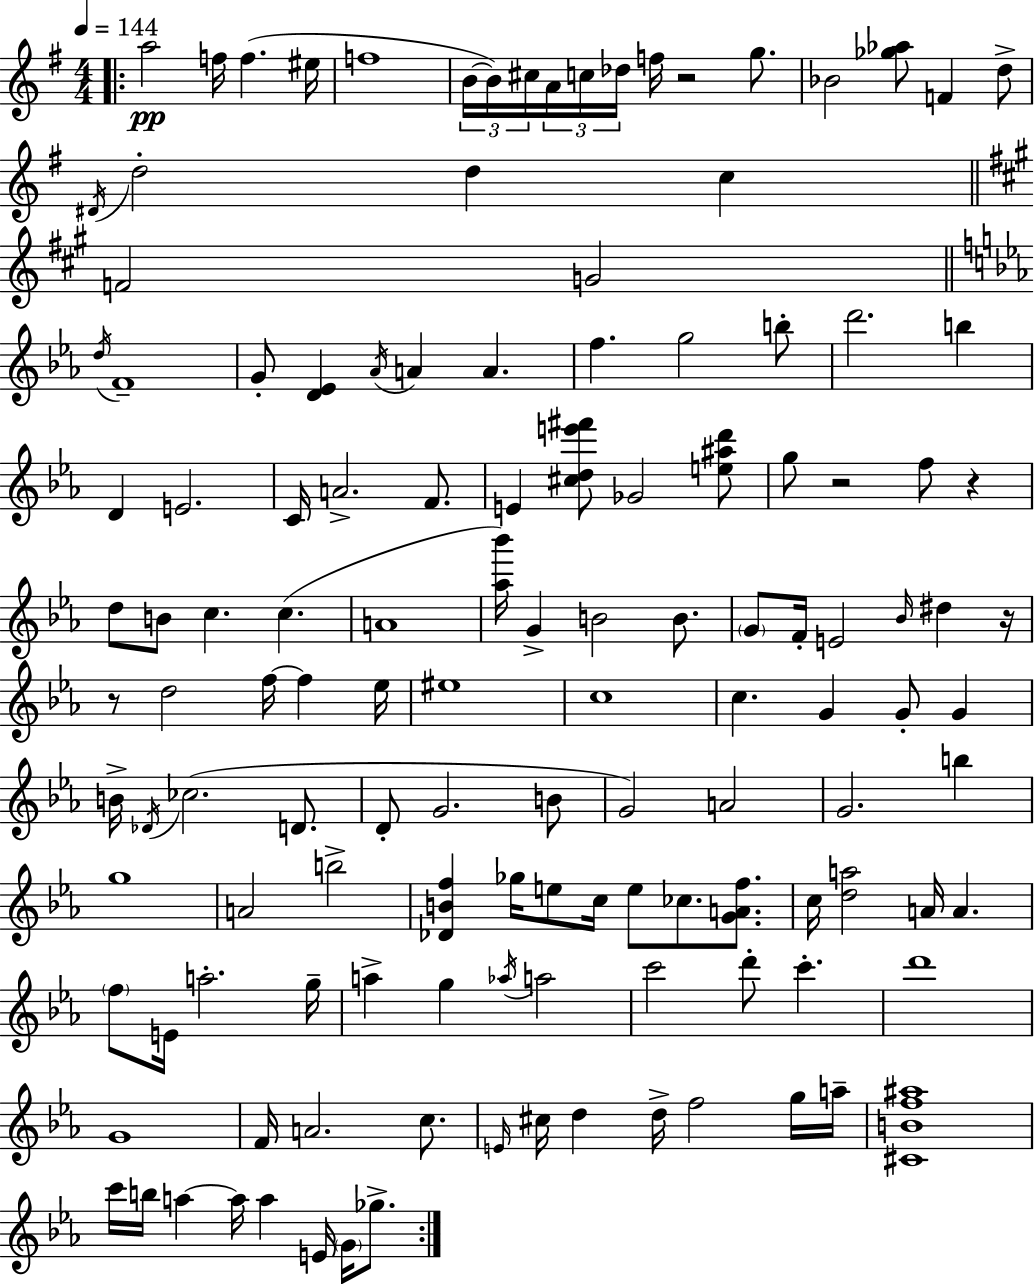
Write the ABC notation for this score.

X:1
T:
M:4/4
L:1/8
Q:1/4=144
K:Em
|: !pp!a4 =f/2 (=f3 ^e/2 | =f8 | (3B/2- B/2) ^c/2 (3A/2 =c/2 _d/2 =f/2 z4 g3/2 | _B4 [_g_a] =F2 !accent!d |
{/^D/2} .=d4 =d2 c2 ||
K:A
=F4 =G4 ||
K:Eb
{/d/2} !tenuto!F8 | .G [DE]2 {/A/2} =A2 =A3 | f3 g4 .=b | d'6 =b2 |
D2 =E6 | C/2 !accent!=A6 F3/2 | =E2 [^cd=e'^f'] _G4 [=e^ad'] | g z4 f z2 |
d =B c3 (c3 | =A8 | [ab']/2) !accent!G2 =B4 =B3/2 | G .F/2 =E4 {B/2} ^d2 z/2 |
z d4 f/2- f2 e/2 | ^e8 | c8 | c3 G2 .G G2 |
!accent!=B/2 {/_D/2} (_c6 =D3/2 | .D G6 =B | G4) =A4 | G6 =b2 |
g8 | =A4 !accent!=b4 | [_D=Bf]2 _g/2 =e c/2 =e _c3/2 [=G=Af]3/2 | c/2 [d=a]4 =A/2 =A3 |
f =E/2 .=a6 !tenuto!g/2 | !accent!=a2 g2 {/_a/2} =a4 | c'4 .d' .c'3 | d'8 |
G8 | F/2 =A6 c3/2 | {=E/2} ^c/2 d2 !accent!d/2 f4 g/2 !tenuto!=a/2 | [^C=Bf^a]8 |
c'/2 =b/2 =a2- =a/2 =a2 =E/2 G/2 !accent!_g3/2 :|